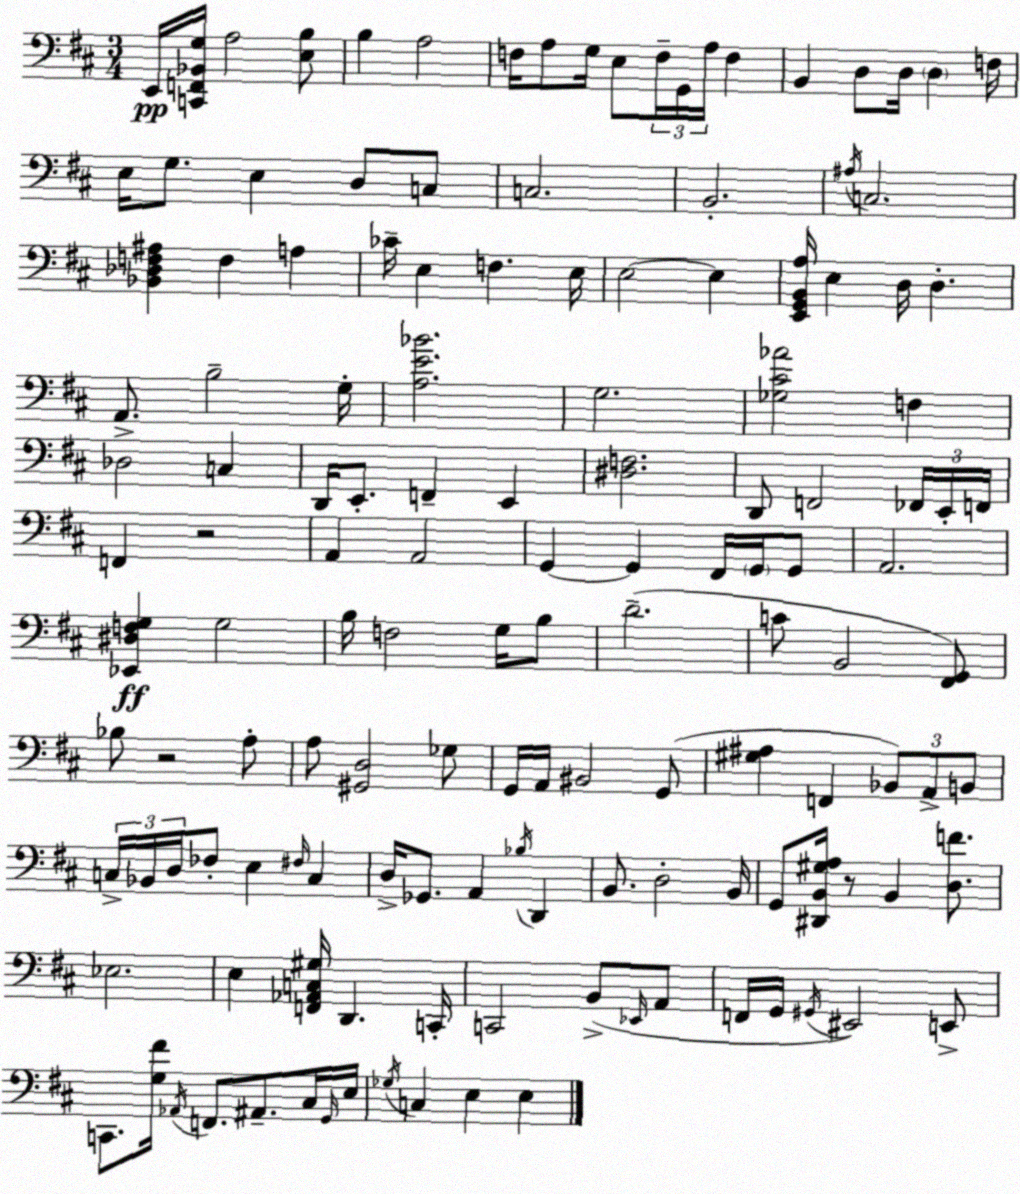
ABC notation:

X:1
T:
M:3/4
L:1/8
K:D clef=bass
!pp!E,,/2 [=C,,=F,,_B,,G,]/2 A,4 [E,=B,] | B,2 A,4 | =F,/2 A, G,/2 E, (3!tenuto!=F,/2 G,,/2 A,/2 =F,2 | B,,2 D, D,/2 D,2 =F,/2 |
E,/2 G,3/2 E,2 D, =C, | =C,6 | .B,,6 | {/^A,/2} =C,6 |
[_B,,_D,=F,^A,]2 =F,2 =A,2 | !tenuto!_C/2 E,2 =F,3 E,/2 | E,4- E,2 | [E,,G,,B,,A,]/2 E,2 D,/2 .D,3 |
A,,3/2 !tenuto!B,4 .G,/2 | [A,E_B]6 | G,6 | [_G,C_A]4 =F,2 |
!accent!_D,4 =C,2 | D,,/2 .E,,3/2 !tenuto!=F,,2 E,,2 | [^D,=F,]6 | D,, =F,,4 (3_F,,/2 .E,,/2 =F,,/2 |
=F,,2 z4 | A,,2 A,,4 | G,,2- G,,2 F,,/2 G,,/2 G,, | A,,6 |
!ff![_E,,^D,=F,G,]2 G,4 | B,/2 =F,4 G,/2 B, | (!tenuto!D6 | =C B,,4 [F,,G,,]) |
_B, z4 .A, | A, [^G,,D,]4 _G, | G,,/2 A,,/2 ^B,,4 (G,, | [^G,^A,]2 =F,,2 (3_B,,) !accent!=A,, =B,, |
(3!accent!=C,/2 _B,,/2 D,/2 ._F, E,2 {^F,/2} =C,2 | !accent!D,/2 _G,,3/2 A,,2 {/_B,/2} D,,2 | B,,3/2 .D,4 B,,/2 | G,, [^D,,B,,^G,A,]/2 z B,,2 [=D,=F]3/2 |
_E,6 | E,2 [=F,,_A,,=C,^G,]/2 D,,3 .=C,,/2 | =C,,4 (!accent!B,, {_E,,/2} A,, | =F,,/2 G,,/2 {/^G,,/2} ^E,,4) !accent!=E,, |
=C,,3/2 [G,F]/2 {/_A,,/2} =F,,3/2 !tenuto!^A,,3/2 ^C,/2 {G,,/2} E,/2 | {/_G,/2} =C,2 E,2 E,2 |]